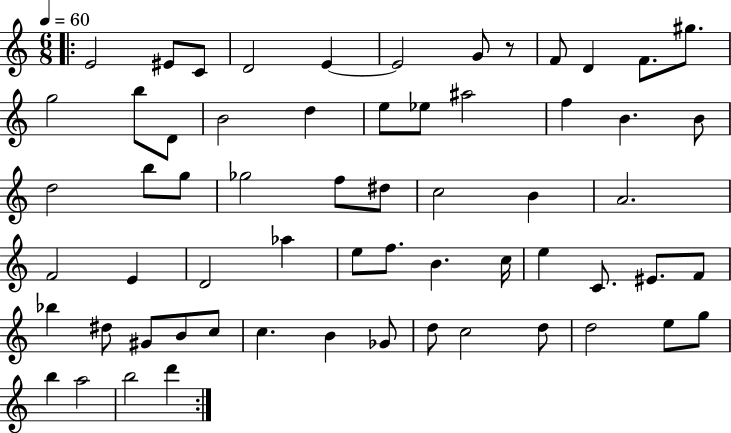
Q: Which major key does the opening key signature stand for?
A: C major